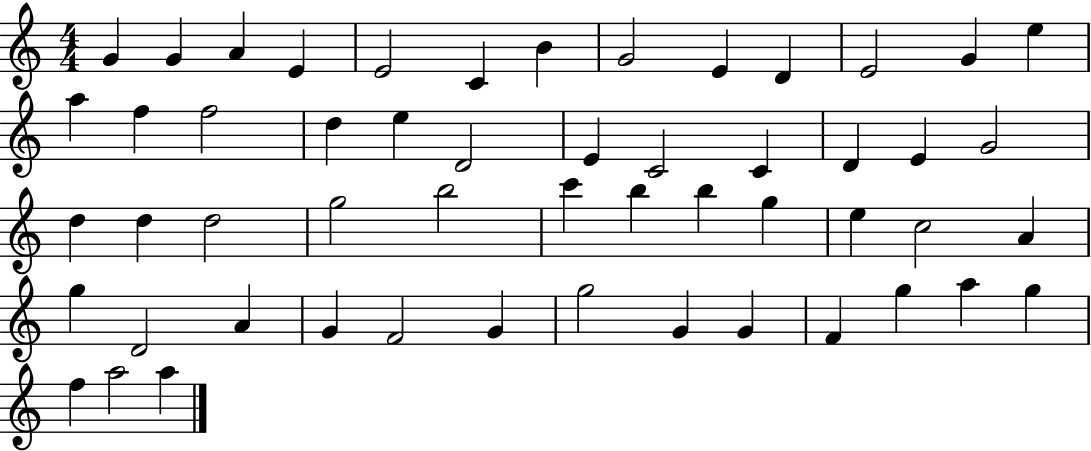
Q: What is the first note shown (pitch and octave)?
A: G4